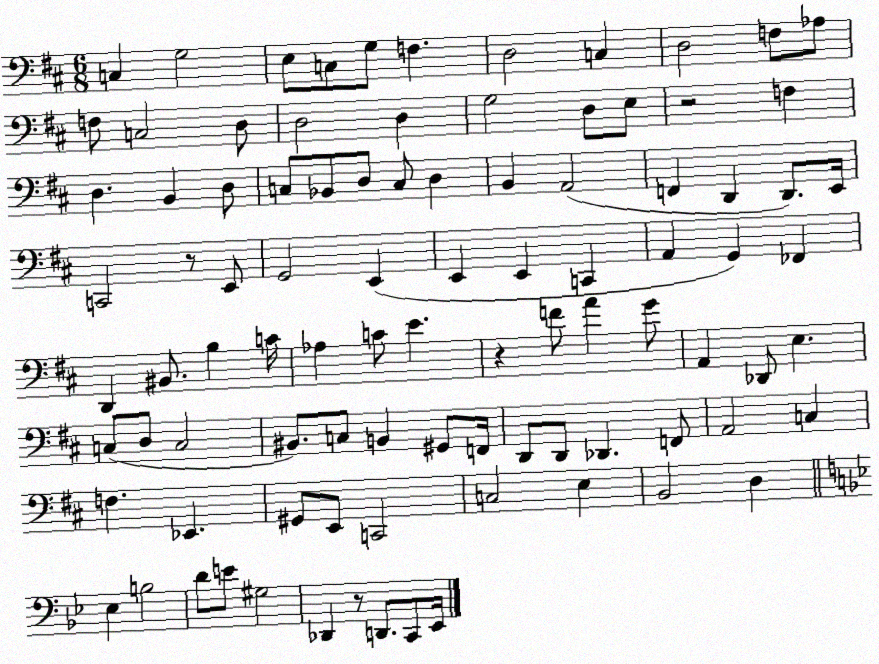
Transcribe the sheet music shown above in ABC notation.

X:1
T:
M:6/8
L:1/8
K:D clef=bass
=C,2 G,4 | E, =C, G, =F,3 | D,4 =C,2 | D,4 =F, _A, |
=F, =C,4 D, | D,4 D,2 | G,4 D, E, | z4 =F,2 |
D,3 B,,2 D, | =C, _B,, D, =C, D,2 | B,,2 (A,,4 | =F,,2 D,,2 D,,3/2) E,,/2 |
=C,,4 z E,, | G,,4 (E,,2 | E,,2 E,,2 =C,,2 | A,,2 G,,2) _F,,2 |
D,,2 ^B,,3/2 =B,2 =C/2 | _A,2 =C E3 | z2 =F A2 G | A,,2 _D,, E,3 |
(=C, D, =C,4 | ^B,,3/2) =C, =B,,2 ^G,, =F,,/2 | D,, D,, _D,,3 =F,, | A,,4 =C,2 |
=F,3 _E,,3 | ^G,, E,, =C,,4 | =C,4 E,2 | B,,4 D,2 ||
K:Bb clef=bass
E,2 =B,4 | D =E ^G,4 | _D,,2 z =D,,3/2 C,, E,,/2 |]